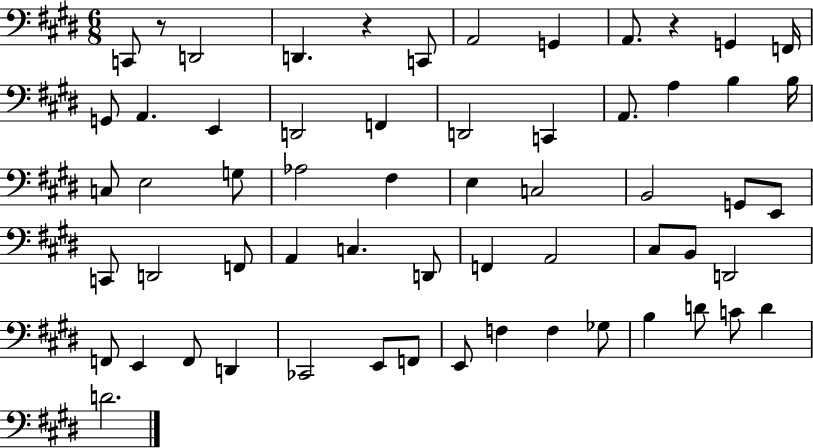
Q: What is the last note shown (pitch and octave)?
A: D4